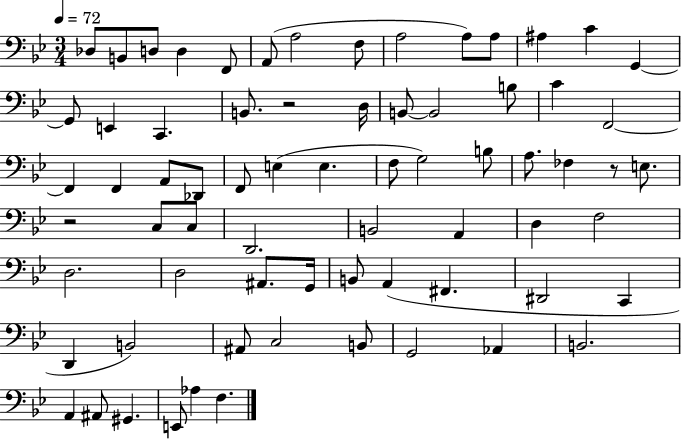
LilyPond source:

{
  \clef bass
  \numericTimeSignature
  \time 3/4
  \key bes \major
  \tempo 4 = 72
  des8 b,8 d8 d4 f,8 | a,8( a2 f8 | a2 a8) a8 | ais4 c'4 g,4~ | \break g,8 e,4 c,4. | b,8. r2 d16 | b,8~ b,2 b8 | c'4 f,2~ | \break f,4 f,4 a,8 des,8 | f,8 e4( e4. | f8 g2) b8 | a8. fes4 r8 e8. | \break r2 c8 c8 | d,2. | b,2 a,4 | d4 f2 | \break d2. | d2 ais,8. g,16 | b,8 a,4( fis,4. | dis,2 c,4 | \break d,4 b,2) | ais,8 c2 b,8 | g,2 aes,4 | b,2. | \break a,4 ais,8 gis,4. | e,8 aes4 f4. | \bar "|."
}